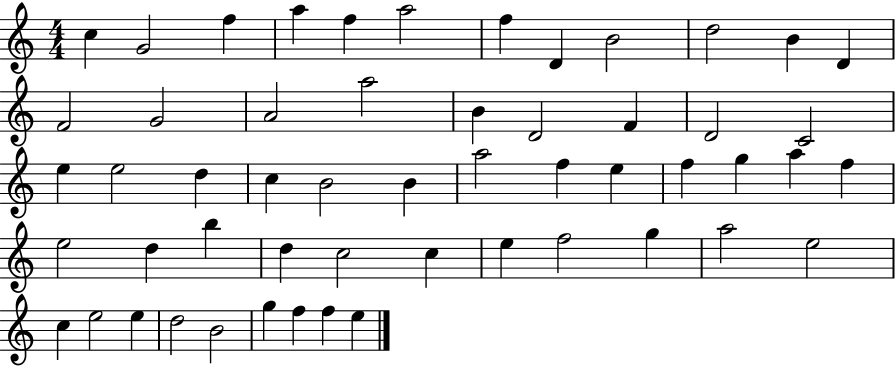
C5/q G4/h F5/q A5/q F5/q A5/h F5/q D4/q B4/h D5/h B4/q D4/q F4/h G4/h A4/h A5/h B4/q D4/h F4/q D4/h C4/h E5/q E5/h D5/q C5/q B4/h B4/q A5/h F5/q E5/q F5/q G5/q A5/q F5/q E5/h D5/q B5/q D5/q C5/h C5/q E5/q F5/h G5/q A5/h E5/h C5/q E5/h E5/q D5/h B4/h G5/q F5/q F5/q E5/q